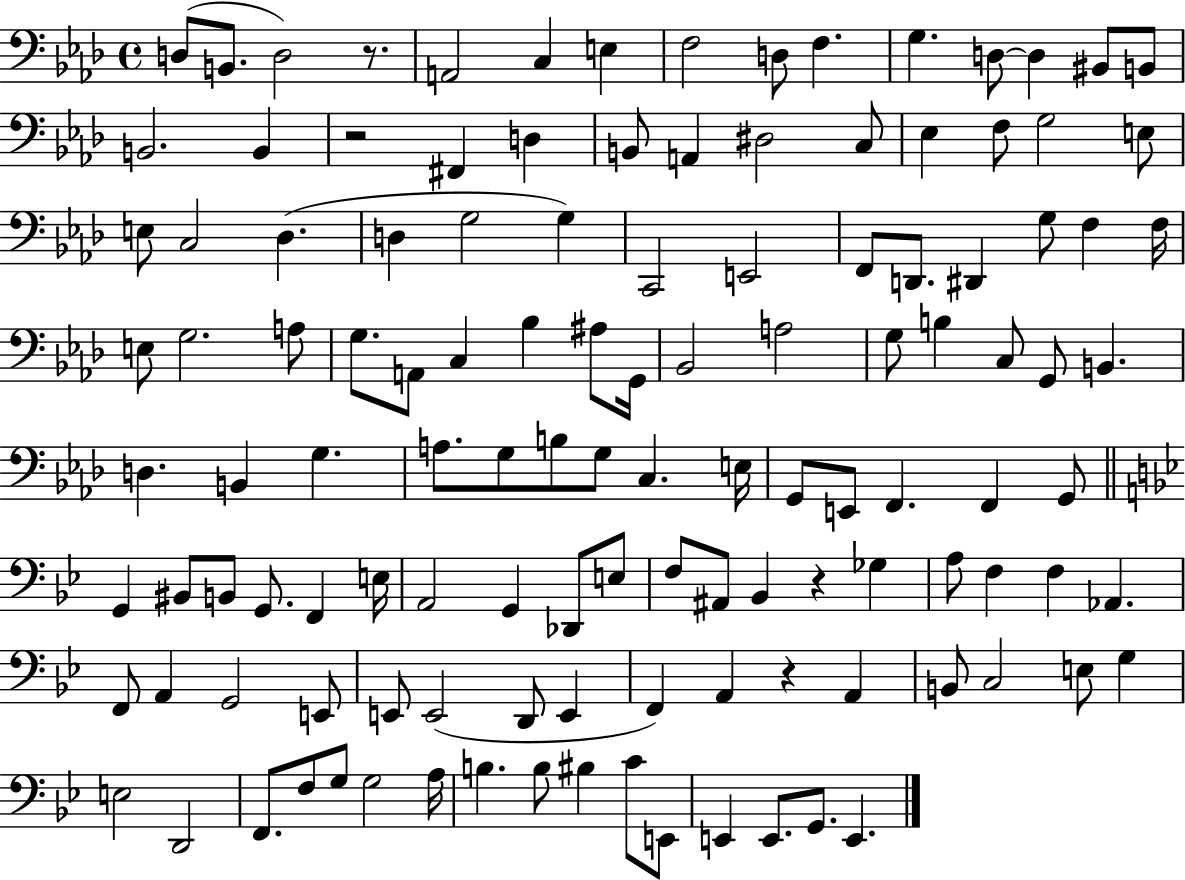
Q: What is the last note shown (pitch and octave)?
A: E2